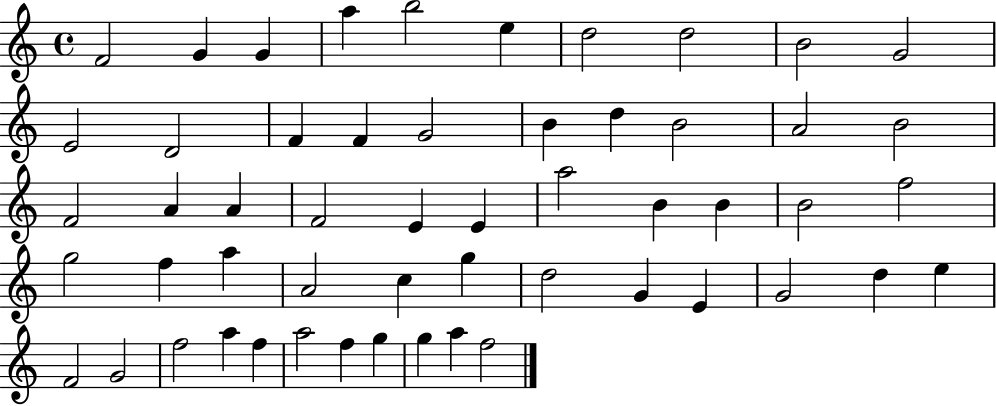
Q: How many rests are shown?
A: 0